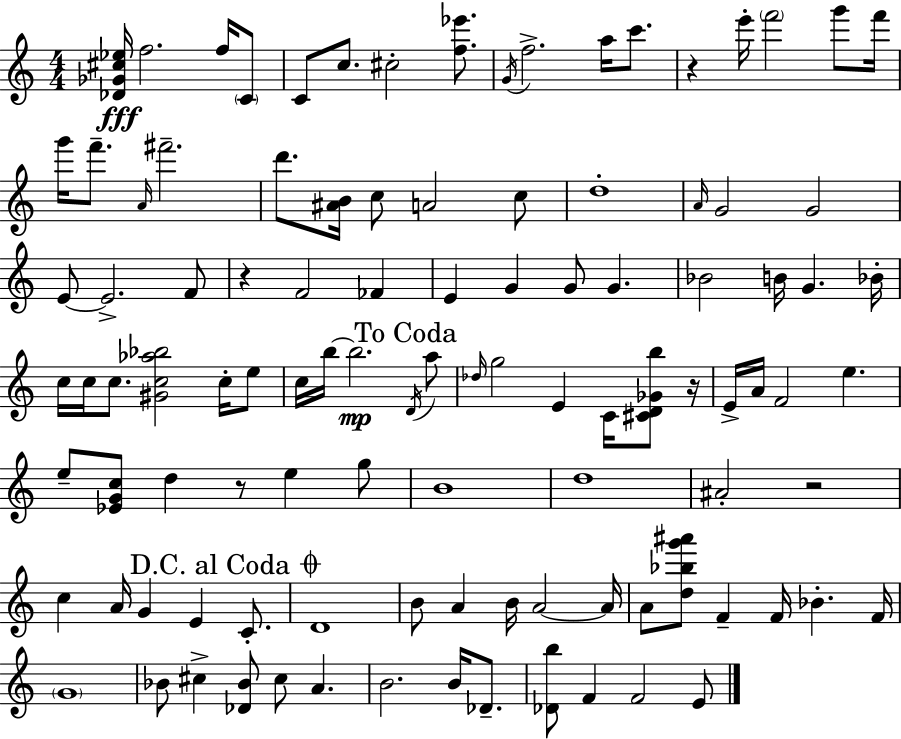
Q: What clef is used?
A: treble